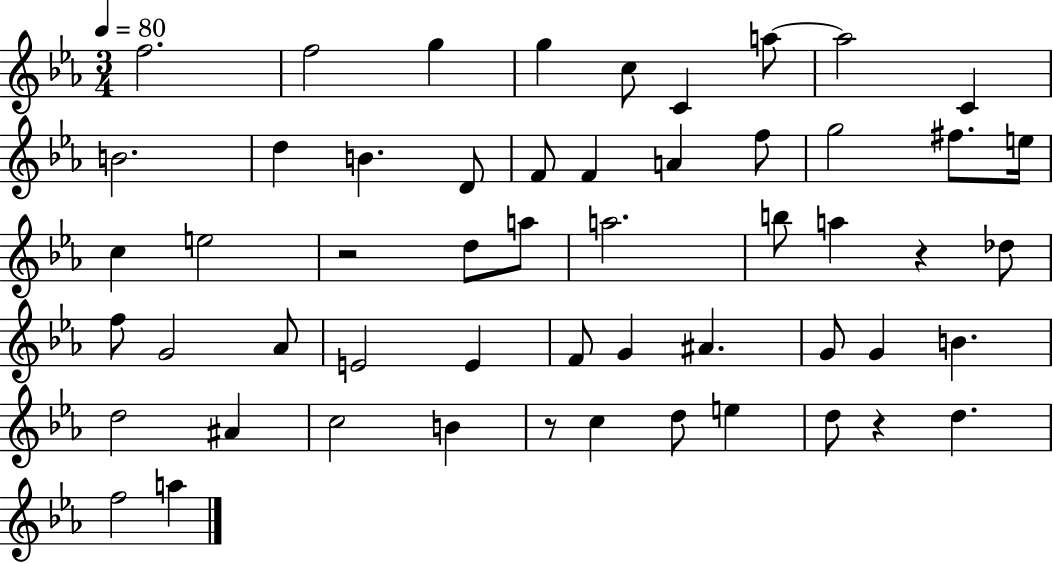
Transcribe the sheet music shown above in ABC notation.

X:1
T:
M:3/4
L:1/8
Q:1/4=80
K:Eb
f6 | f4 g2 | g2 c C2 =a- | =a4 C2 |
=B6 | d2 =B3 D | F F2 =A2 f | g4 ^f3/2 =e/2 |
c2 =e4 | z4 d =a | =a6 | =b =a2 z2 _d |
f G4 A | =E4 =E2 | F G2 ^A3 | G G2 =B3 |
d4 ^A2 | c4 =B2 | z c2 d =e2 | d z2 d3 |
f4 =a2 |]